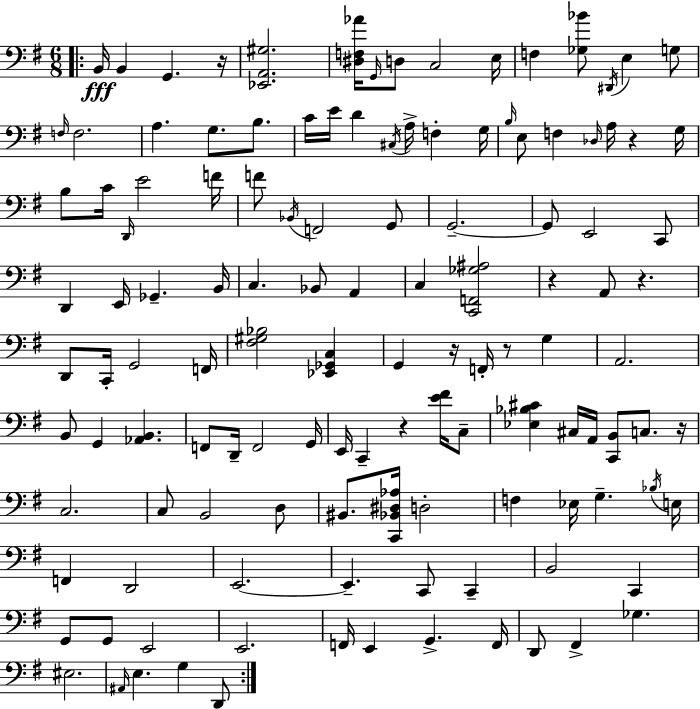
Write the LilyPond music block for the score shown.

{
  \clef bass
  \numericTimeSignature
  \time 6/8
  \key e \minor
  \repeat volta 2 { \bar ".|:" b,16\fff b,4 g,4. r16 | <ees, a, gis>2. | <dis f aes'>16 \grace { g,16 } d8 c2 e16 | f4 <ges bes'>8 \acciaccatura { dis,16 } e4 g8 | \break \grace { f16 } f2. | a4. g8. b8. | c'16 e'16 d'4 \acciaccatura { cis16 } a16-> f4-. g16 | \grace { b16 } e8 f4 \grace { des16 } a16 r4 g16 | \break b8 c'16 \grace { d,16 } e'2 f'16 | f'8 \acciaccatura { bes,16 } f,2 g,8 | g,2.--~ | g,8 e,2 c,8 | \break d,4 e,16 ges,4.-- b,16 | c4. bes,8 a,4 | c4 <c, f, ges ais>2 | r4 a,8 r4. | \break d,8 c,16-. g,2 f,16 | <fis gis bes>2 <ees, ges, c>4 | g,4 r16 f,16-. r8 g4 | a,2. | \break b,8 g,4 <aes, b,>4. | f,8 d,16-- f,2 g,16 | e,16 c,4-- r4 <e' fis'>16 c8-- | <ees bes cis'>4 cis16 a,16 <c, b,>8 c8. r16 | \break c2. | c8 b,2 d8 | bis,8. <c, bes, dis aes>16 d2-. | f4 ees16 g4.-- \acciaccatura { bes16 } e16 | \break f,4 d,2 | e,2.~ | e,4.-- c,8 c,4-- | b,2 c,4 | \break g,8 g,8 e,2 | e,2. | f,16 e,4 g,4.-> f,16 | d,8 fis,4-> ges4. | \break eis2. | \grace { ais,16 } e4. g4 d,8 | }
}